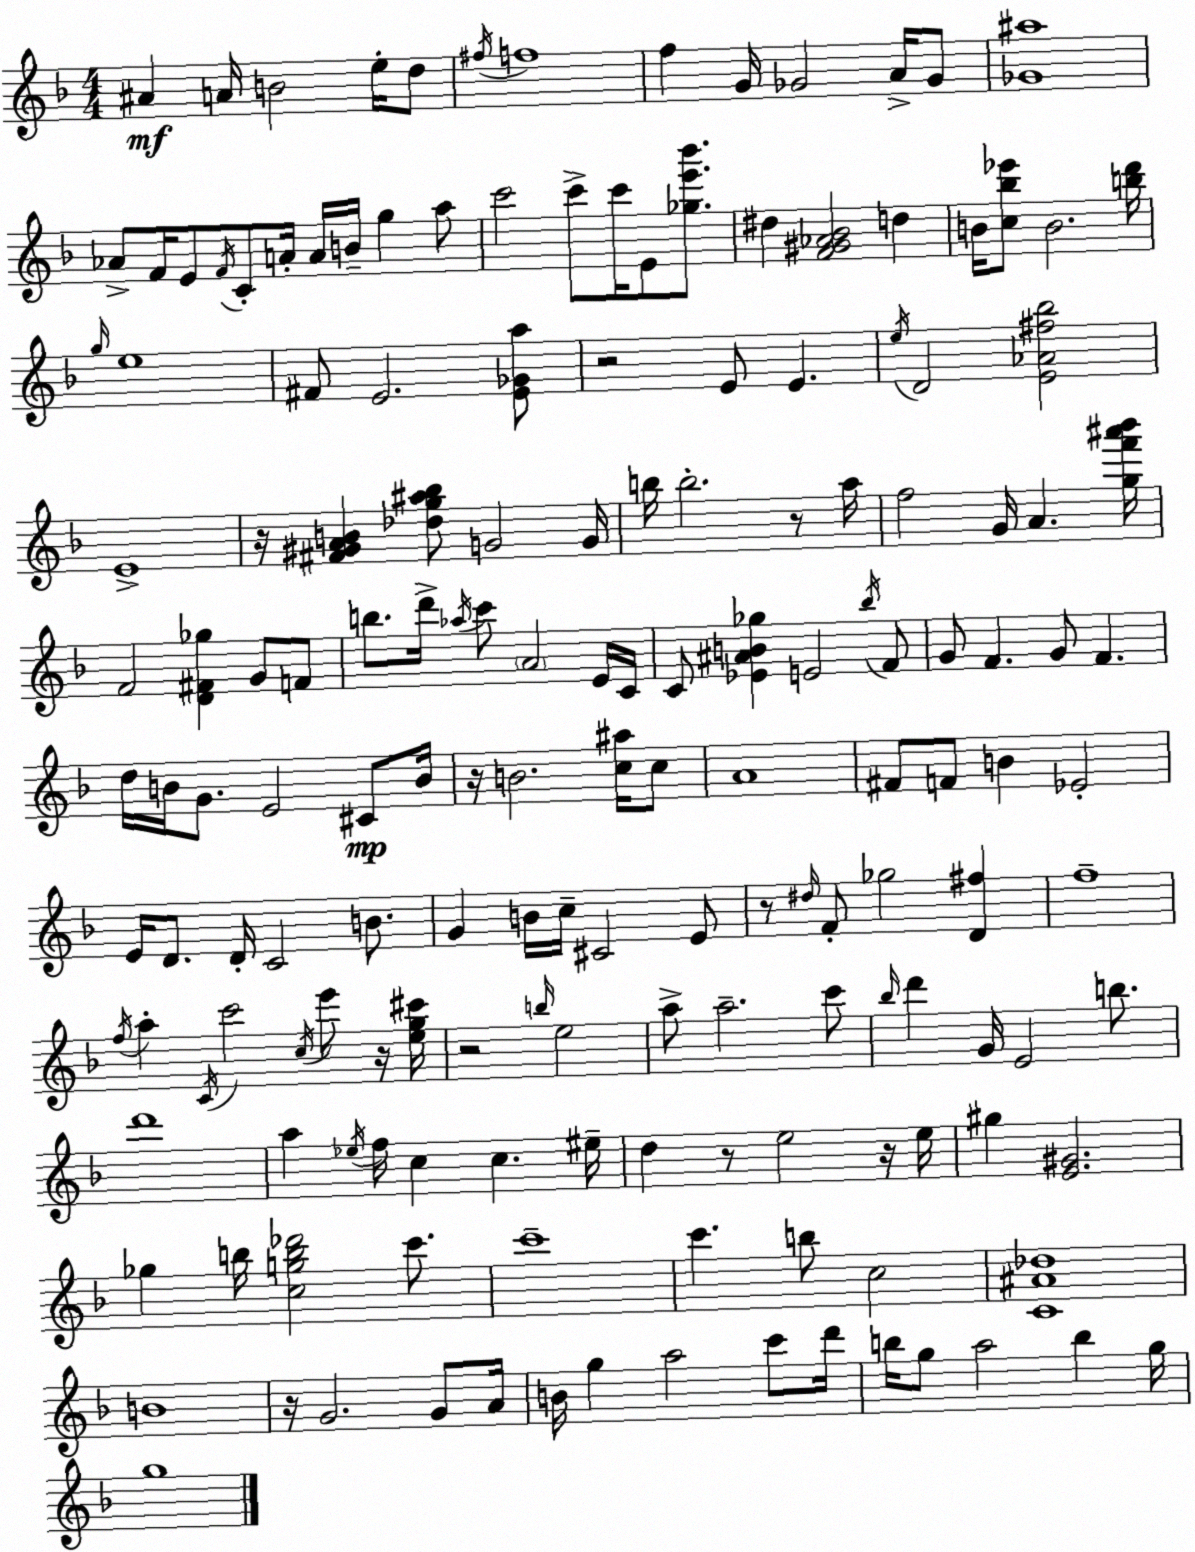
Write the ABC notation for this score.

X:1
T:
M:4/4
L:1/8
K:F
!mf!^A2 =A/2 =B4 .e/2 d | {/^f/2} =f8 | f2 G/2 _G4 !accent!A/2 _G | [_G^a]8 |
!accent!_A F/2 E {/F/2} .C .=A/2 =A/2 !tenuto!=B/2 g2 =a | c'4 !accent!c' c'/2 E [_ge'b']3/2 | ^d2 [F^G_AB]4 =d2 | =B/2 [c_b_e'] =B6 [=bd']/2 |
{g/2} e8 | ^F E6 [E_Ga] | z4 E E3 | {/e/2} D4 [E_A^fb]4 |
!accent!E8 | z/2 [^F^GA=B]2 [_d=g^a_b] =G4 =G/2 | =b/2 .=b6 z a/2 | f4 G/2 A3 [gf'^a'b']/2 |
F4 [D^F_g]2 =G =F | =b3/2 !accent!d'/2 {/_a/2} c' =A4 E/2 C/2 | C [_E^A=B_g]2 =E4 {/_b/2} F | G F3 G F3 |
d/2 =B/2 G3/2 E4 !mp!^C =B/2 | z/2 =B6 [c^a]/2 c | A8 | ^F =F =B2 ._E4 |
E/2 D3/2 .D/2 C4 =B3/2 | G2 =B/2 !tenuto!c/2 ^C4 E | z {^d/2} .F _g4 [=D^f]2 | !tenuto!f8 |
{/f/2} .a2 {/C/2} c'4 {/c/2} e' z/2 [eg^c']/2 | z4 {=b/2} e4 | !accent!a !tenuto!a6 c' | {b/2} d'2 G/2 E4 =b3/2 |
d'8 | a2 {/_e/2} f/2 c2 c3 !tenuto!^e/2 | d2 z e4 z/2 e/2 | ^g2 [E^G]6 |
_g2 =b/2 [c=g=b_d']4 c'3/2 | !tenuto!c'8 | c'3 =b c4 | [C^A_d]8 |
=B8 | z/2 G6 G A/2 | =B/2 g2 a4 c' d'/2 | =b/2 g a4 =b2 g/2 |
g8 |]